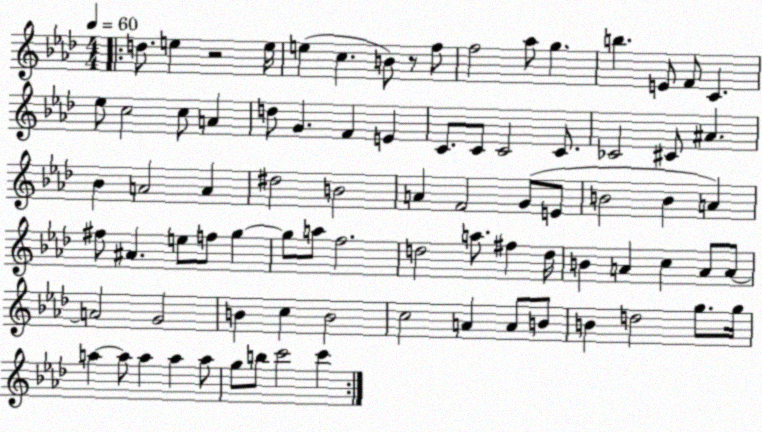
X:1
T:
M:4/4
L:1/8
Q:1/4=60
K:Ab
|: =d3/2 =e2 z4 =e/2 | (=e2 c3 =B) z f | f4 a g3 | =b3 =E F C3 |
e c4 c =A2 | =d G3 F2 =E2 | C3/2 C C4 C3/2 | _C4 ^C ^A3 |
B2 =A4 =A2 | ^d4 =B4 | =A2 F4 (G =E | =B4 =B2 =A2) |
^f ^A3 =e =f g2- | g =a f6 | =d4 =a3/2 ^f2 =d/2 | =B2 =A2 c2 =A =A- |
=A4 G4 | =B2 c2 =B4 | c4 =A2 =A =B | =B2 =d4 g3/2 g/2 |
=a2- =a =a2 =a2 =a | g =b c'4 c'2 :|